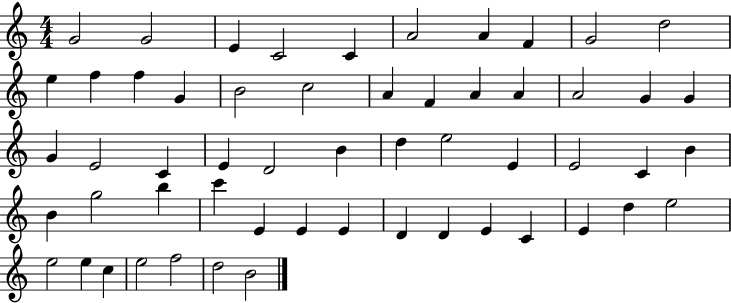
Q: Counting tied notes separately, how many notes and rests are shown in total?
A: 56